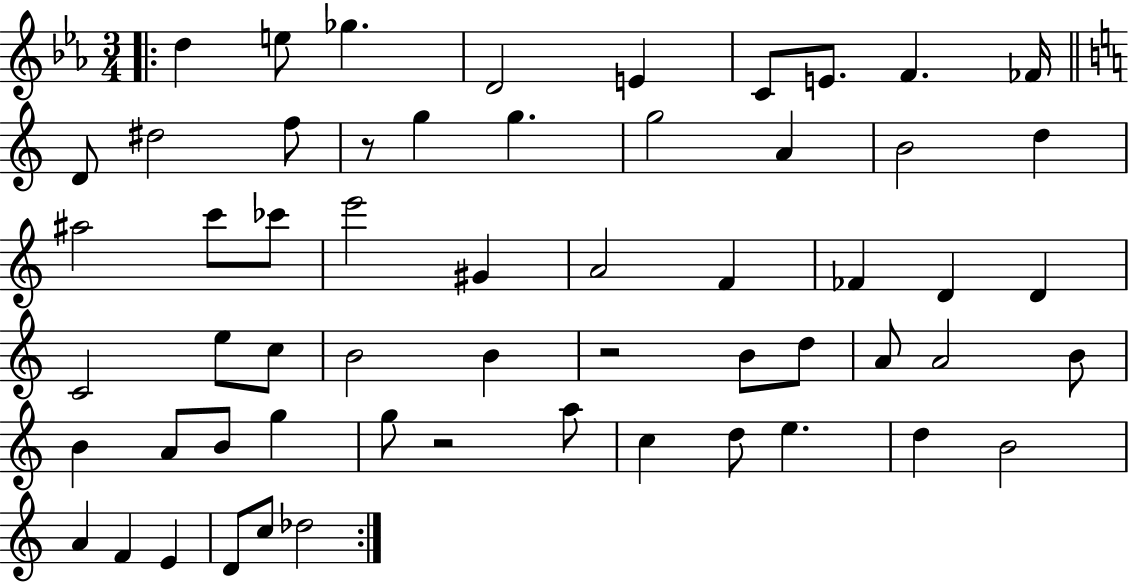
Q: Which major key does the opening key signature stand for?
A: Eb major